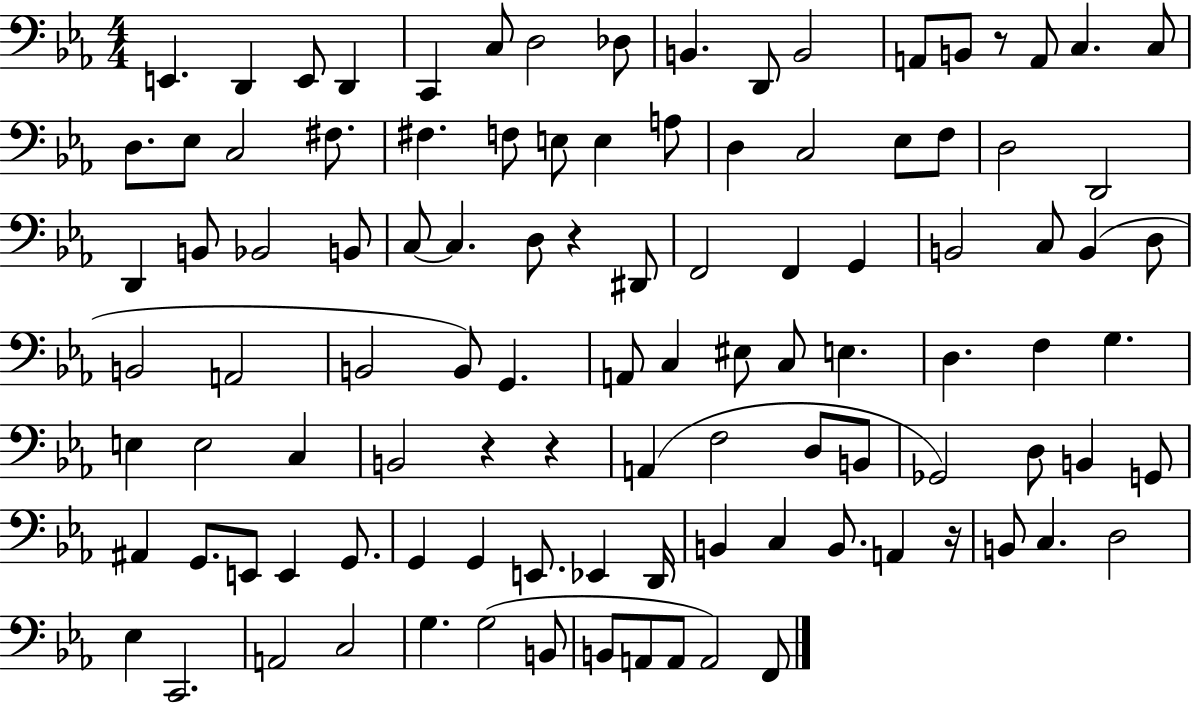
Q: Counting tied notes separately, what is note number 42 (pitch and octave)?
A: G2